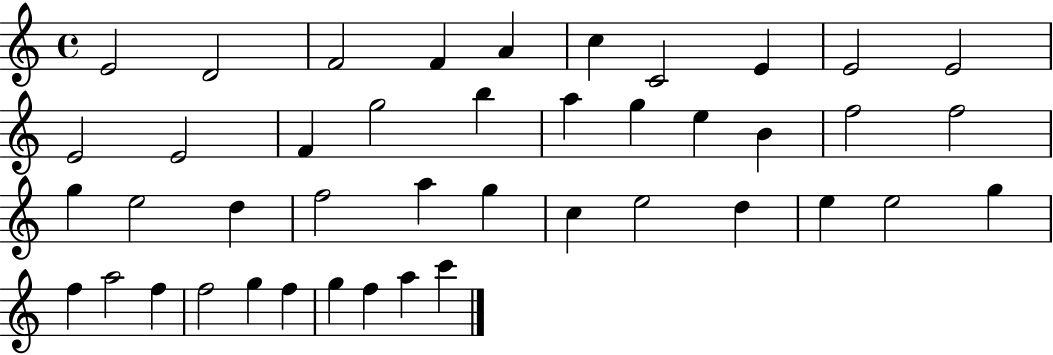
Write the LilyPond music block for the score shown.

{
  \clef treble
  \time 4/4
  \defaultTimeSignature
  \key c \major
  e'2 d'2 | f'2 f'4 a'4 | c''4 c'2 e'4 | e'2 e'2 | \break e'2 e'2 | f'4 g''2 b''4 | a''4 g''4 e''4 b'4 | f''2 f''2 | \break g''4 e''2 d''4 | f''2 a''4 g''4 | c''4 e''2 d''4 | e''4 e''2 g''4 | \break f''4 a''2 f''4 | f''2 g''4 f''4 | g''4 f''4 a''4 c'''4 | \bar "|."
}